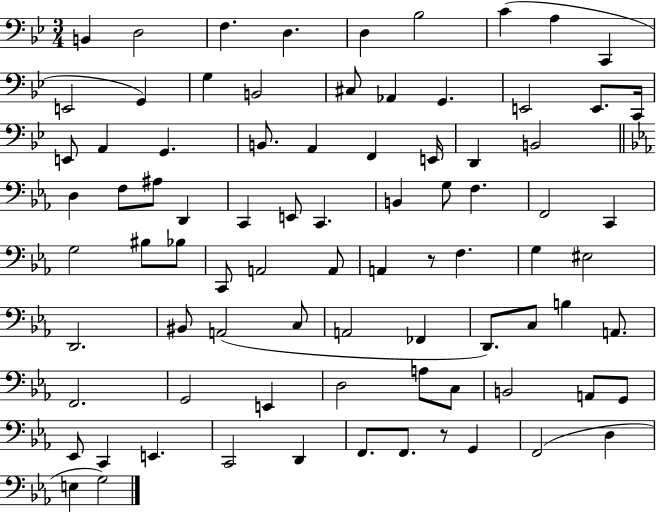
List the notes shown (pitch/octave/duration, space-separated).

B2/q D3/h F3/q. D3/q. D3/q Bb3/h C4/q A3/q C2/q E2/h G2/q G3/q B2/h C#3/e Ab2/q G2/q. E2/h E2/e. C2/s E2/e A2/q G2/q. B2/e. A2/q F2/q E2/s D2/q B2/h D3/q F3/e A#3/e D2/q C2/q E2/e C2/q. B2/q G3/e F3/q. F2/h C2/q G3/h B#3/e Bb3/e C2/e A2/h A2/e A2/q R/e F3/q. G3/q E#3/h D2/h. B#2/e A2/h C3/e A2/h Fb2/q D2/e. C3/e B3/q A2/e. F2/h. G2/h E2/q D3/h A3/e C3/e B2/h A2/e G2/e Eb2/e C2/q E2/q. C2/h D2/q F2/e. F2/e. R/e G2/q F2/h D3/q E3/q G3/h